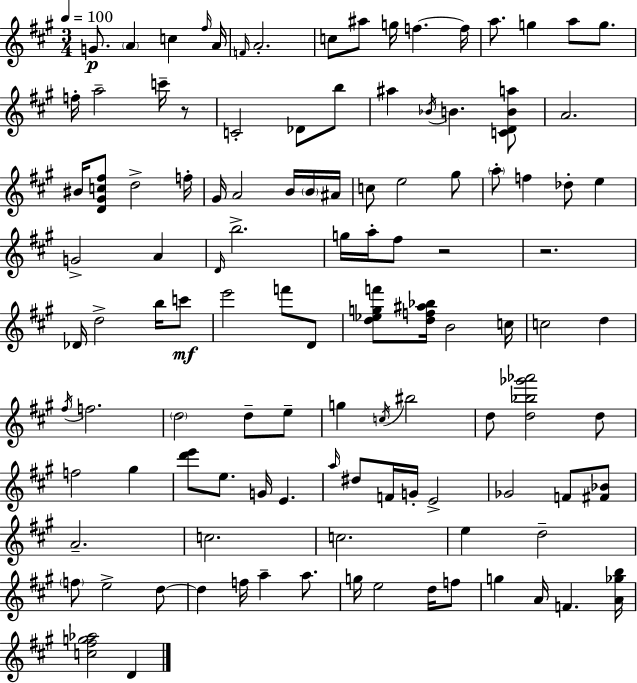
{
  \clef treble
  \numericTimeSignature
  \time 3/4
  \key a \major
  \tempo 4 = 100
  g'8.\p \parenthesize a'4 c''4 \grace { fis''16 } a'16 | \grace { f'16 } a'2.-. | c''8 ais''8 g''16 f''4.~ f''16 | a''8. g''4 a''8 g''8. | \break f''16-. a''2-- c'''16-- r8 | c'2-. des'8 b''8 | ais''4 \acciaccatura { bes'16 } b'4. <c' d' b' a''>8 | a'2. | \break bis'16 <d' gis' c'' fis''>8 d''2-> f''16-. | gis'16 a'2 b'16 \parenthesize b'16 ais'16 | c''8 e''2 gis''8 | \parenthesize a''8-. f''4 des''8-. e''4 | \break g'2-> a'4 | \grace { d'16 } b''2.-> | g''16 a''16-. fis''8 r2 | r2. | \break des'16 d''2-> b''16 c'''8\mf | e'''2 f'''8 d'8 | <d'' ees'' g'' f'''>8 <d'' f'' ais'' bes''>16 b'2 c''16 | c''2 d''4 | \break \acciaccatura { fis''16 } f''2. | \parenthesize d''2 d''8-- e''8-- | g''4 \acciaccatura { c''16 } bis''2 | d''8 <d'' bes'' ges''' aes'''>2 d''8 | \break f''2 gis''4 | <d''' e'''>8 e''8. g'16 e'4. | \grace { a''16 } dis''8 f'16 g'16-. e'2-> | ges'2 f'8 <fis' bes'>8 | \break a'2.-- | c''2. | c''2. | e''4 d''2-- | \break \parenthesize f''8 e''2-> d''8~ | d''4 f''16 a''4-- a''8. | g''16 e''2 d''16 f''8 | g''4 a'16 f'4. <a' ges'' b''>16 | \break <c'' fis'' g'' aes''>2 d'4 | \bar "|."
}